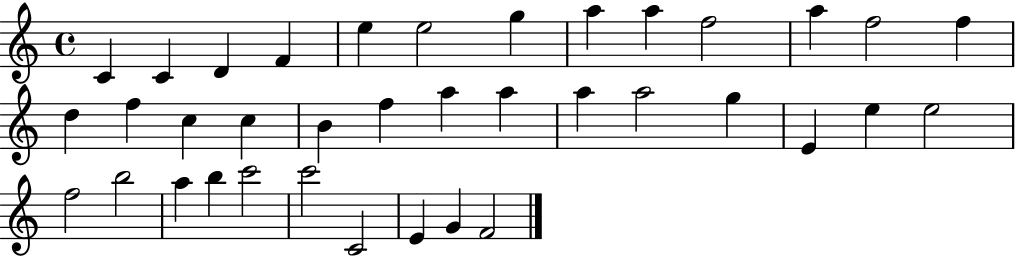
C4/q C4/q D4/q F4/q E5/q E5/h G5/q A5/q A5/q F5/h A5/q F5/h F5/q D5/q F5/q C5/q C5/q B4/q F5/q A5/q A5/q A5/q A5/h G5/q E4/q E5/q E5/h F5/h B5/h A5/q B5/q C6/h C6/h C4/h E4/q G4/q F4/h